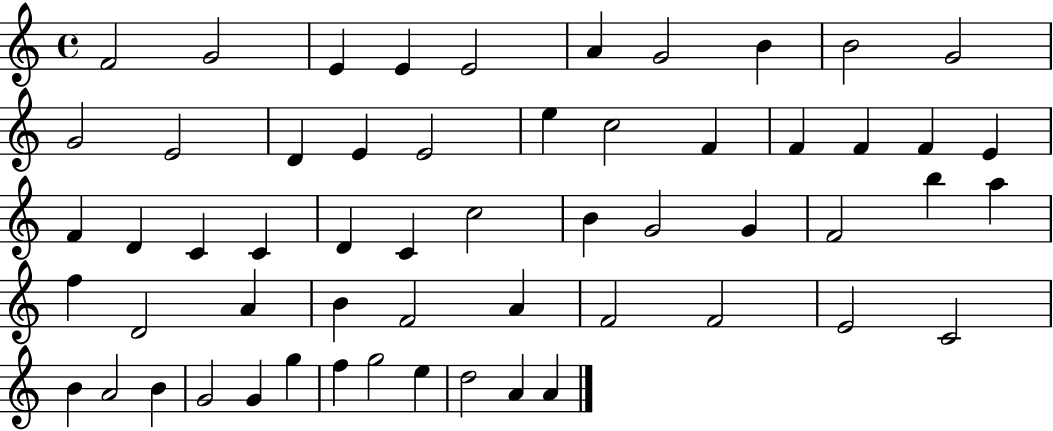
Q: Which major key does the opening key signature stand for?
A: C major